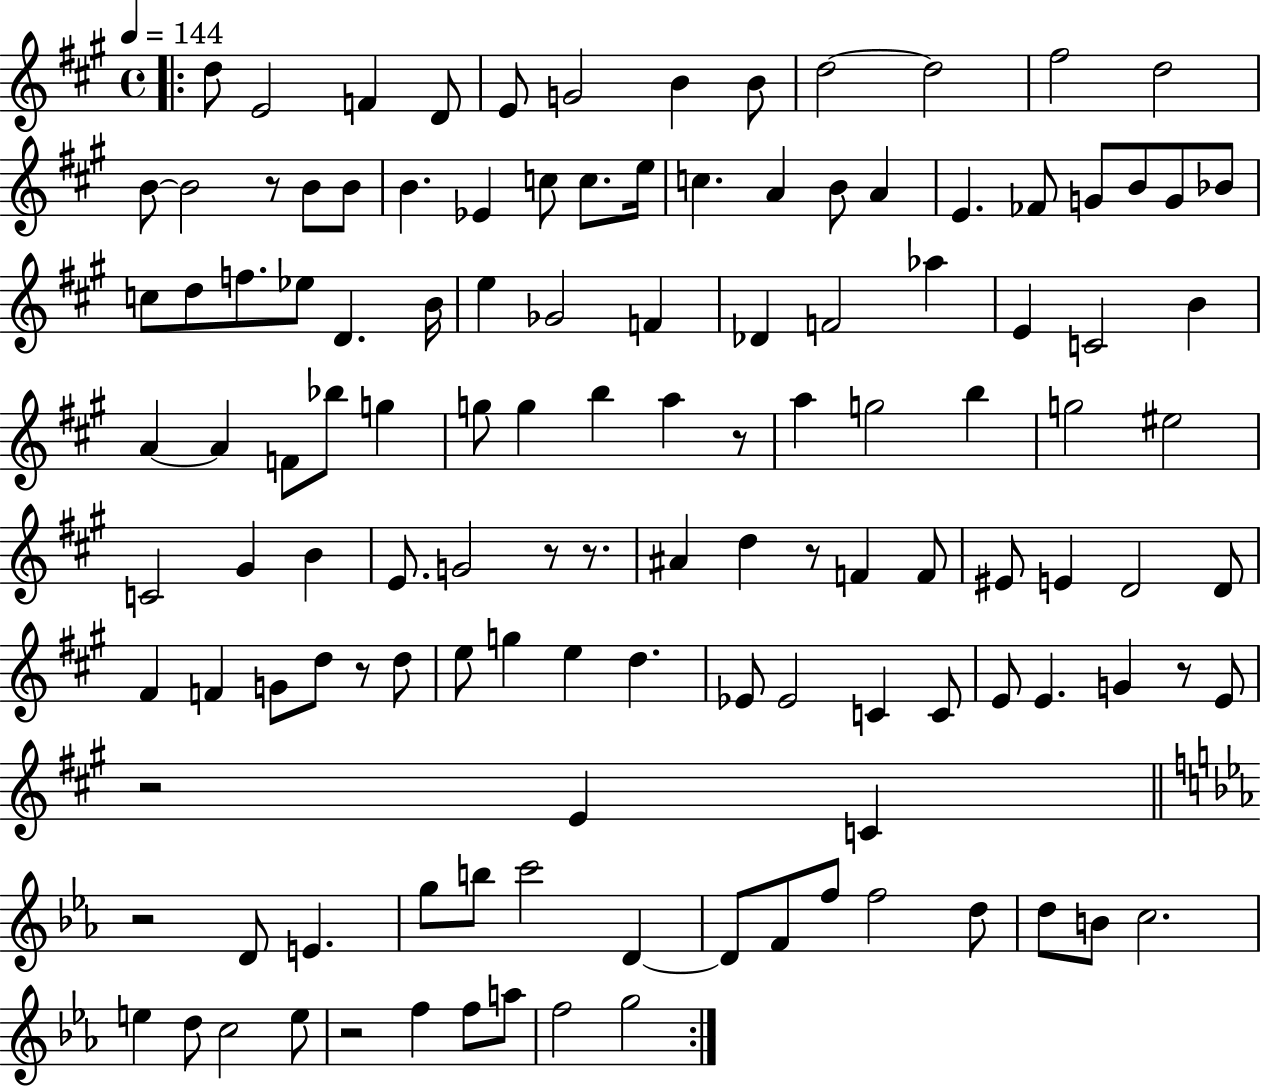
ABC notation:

X:1
T:
M:C
L:1/8
Q:1/4=144
K:A
|: d E4 =F2 D | E =G4 B2 B | d4- d4 | f4 d4 |
B- B4 z B B | B3 _E2 =c =c3/2 =e/2 | =c3 A2 B A2 | E3 _F =G B =G _B |
=c d =f3/2 _e D3 B/2 | e2 _G4 =F2 | _D2 =F4 _a2 | E2 =C4 B2 |
A2- A2 =F _b =g2 | =g =g2 b2 a2 z | a2 =g4 b2 | =g4 ^e4 |
=C4 G2 B2 | E3/2 =G4 z z3/2 | ^A2 d2 z =F2 =F | ^E =E2 D4 D |
F2 =F2 =G d z d | e =g2 e2 d3 | _E _E4 =C2 =C | E E3 =G2 z E |
z4 E2 =C2 ||
K:Cm
z4 D =E3 | g =b c'4 D2- | D F f f4 d | d =B c6 |
=e2 d c4 =e | z4 f2 f =a | f4 g4 :|